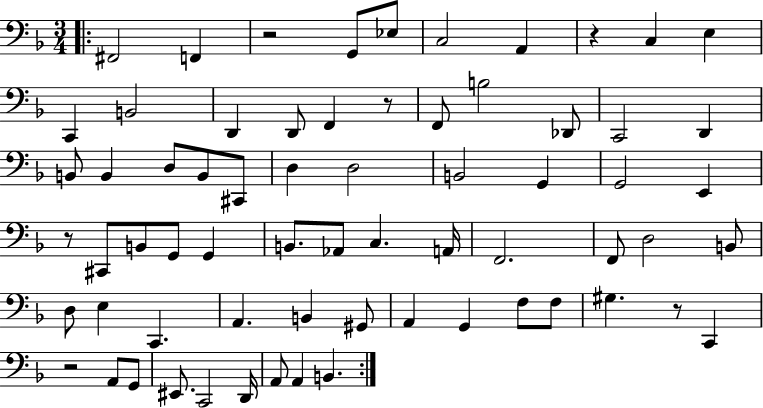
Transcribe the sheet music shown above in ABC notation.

X:1
T:
M:3/4
L:1/8
K:F clef=bass
|: ^F,,4 =F,,2 | z4 G,, _E, | C,4 A,,2 | z2 C,2 E,2 |
C,,2 =B,,4 | D,,2 D,, F,,2 z | F,, =B,4 _D,, | C,,4 D,,2 |
=B,, =B,,2 D, =B,, ^C,, | D,2 D,4 | =B,,4 G,,2 | G,,4 E,,2 |
z ^C,, =B,, G,, G,,2 | =B,,3/2 _A,, C,3 =A,,/2 | F,,6 | F,, D,4 =B,, |
D, E,2 C,,3 | A,,3 =B,,2 ^G,, | A,,2 G,,2 F, F, | ^G,3 z C,,2 |
z4 A,, G,, | ^E,,3/2 C,,4 D,,/2 | A,, A,,2 =B,,3 :|